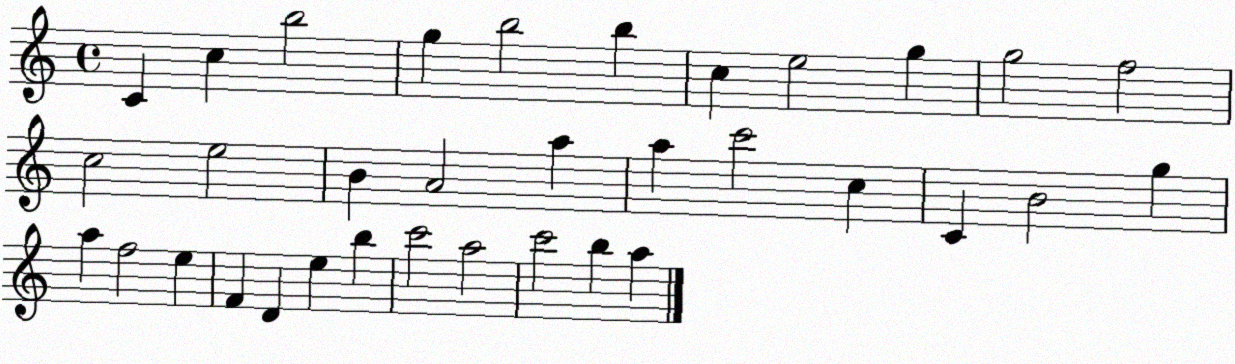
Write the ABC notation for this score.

X:1
T:
M:C
L:1/8
K:C
C2 c2 b4 | g2 b4 b2 | c2 e4 g2 | g4 f4 |
c4 e4 | B2 A4 a2 | a2 c'4 c2 | C2 B4 g2 |
a2 f4 e2 | F2 D2 e2 b2 | c'4 a4 | c'4 b2 a2 |]